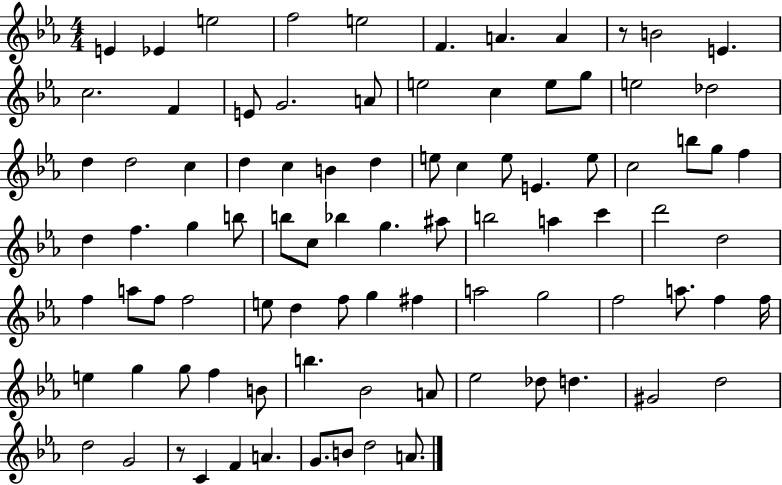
{
  \clef treble
  \numericTimeSignature
  \time 4/4
  \key ees \major
  e'4 ees'4 e''2 | f''2 e''2 | f'4. a'4. a'4 | r8 b'2 e'4. | \break c''2. f'4 | e'8 g'2. a'8 | e''2 c''4 e''8 g''8 | e''2 des''2 | \break d''4 d''2 c''4 | d''4 c''4 b'4 d''4 | e''8 c''4 e''8 e'4. e''8 | c''2 b''8 g''8 f''4 | \break d''4 f''4. g''4 b''8 | b''8 c''8 bes''4 g''4. ais''8 | b''2 a''4 c'''4 | d'''2 d''2 | \break f''4 a''8 f''8 f''2 | e''8 d''4 f''8 g''4 fis''4 | a''2 g''2 | f''2 a''8. f''4 f''16 | \break e''4 g''4 g''8 f''4 b'8 | b''4. bes'2 a'8 | ees''2 des''8 d''4. | gis'2 d''2 | \break d''2 g'2 | r8 c'4 f'4 a'4. | g'8. b'8 d''2 a'8. | \bar "|."
}